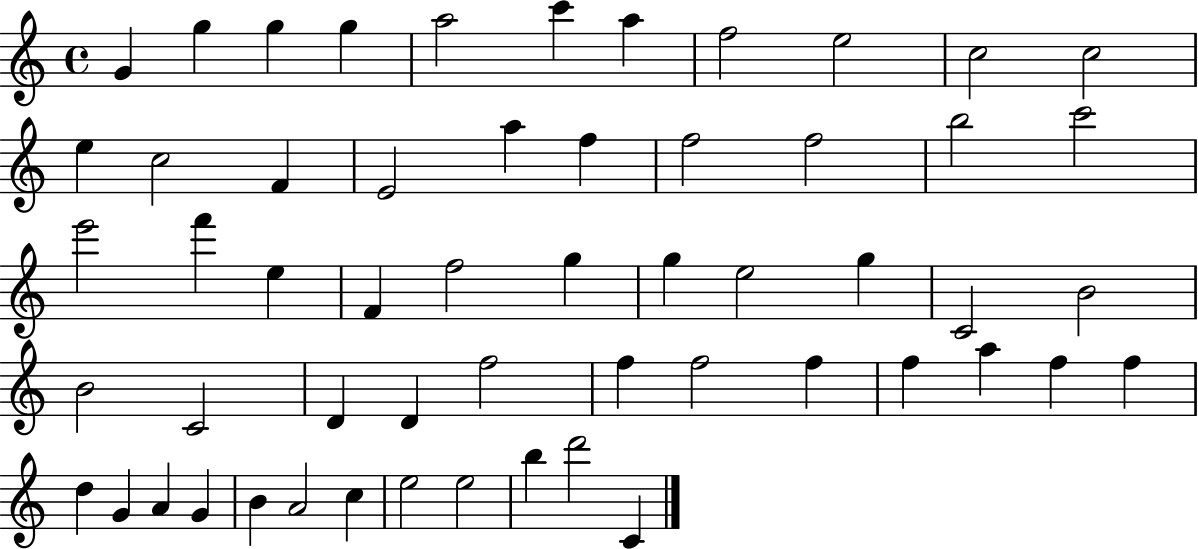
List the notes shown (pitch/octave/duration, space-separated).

G4/q G5/q G5/q G5/q A5/h C6/q A5/q F5/h E5/h C5/h C5/h E5/q C5/h F4/q E4/h A5/q F5/q F5/h F5/h B5/h C6/h E6/h F6/q E5/q F4/q F5/h G5/q G5/q E5/h G5/q C4/h B4/h B4/h C4/h D4/q D4/q F5/h F5/q F5/h F5/q F5/q A5/q F5/q F5/q D5/q G4/q A4/q G4/q B4/q A4/h C5/q E5/h E5/h B5/q D6/h C4/q